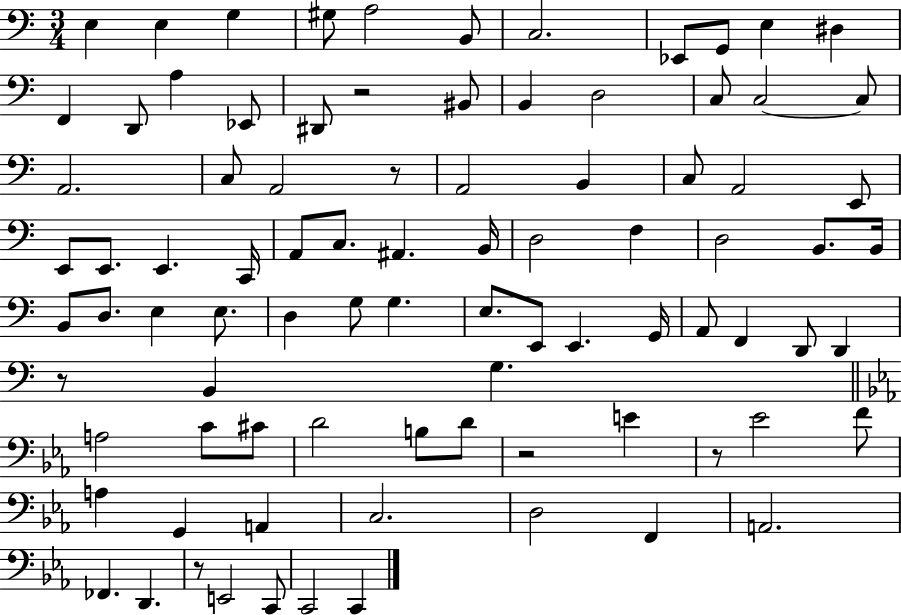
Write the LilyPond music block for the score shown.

{
  \clef bass
  \numericTimeSignature
  \time 3/4
  \key c \major
  e4 e4 g4 | gis8 a2 b,8 | c2. | ees,8 g,8 e4 dis4 | \break f,4 d,8 a4 ees,8 | dis,8 r2 bis,8 | b,4 d2 | c8 c2~ c8 | \break a,2. | c8 a,2 r8 | a,2 b,4 | c8 a,2 e,8 | \break e,8 e,8. e,4. c,16 | a,8 c8. ais,4. b,16 | d2 f4 | d2 b,8. b,16 | \break b,8 d8. e4 e8. | d4 g8 g4. | e8. e,8 e,4. g,16 | a,8 f,4 d,8 d,4 | \break r8 b,4 g4. | \bar "||" \break \key c \minor a2 c'8 cis'8 | d'2 b8 d'8 | r2 e'4 | r8 ees'2 f'8 | \break a4 g,4 a,4 | c2. | d2 f,4 | a,2. | \break fes,4. d,4. | r8 e,2 c,8 | c,2 c,4 | \bar "|."
}